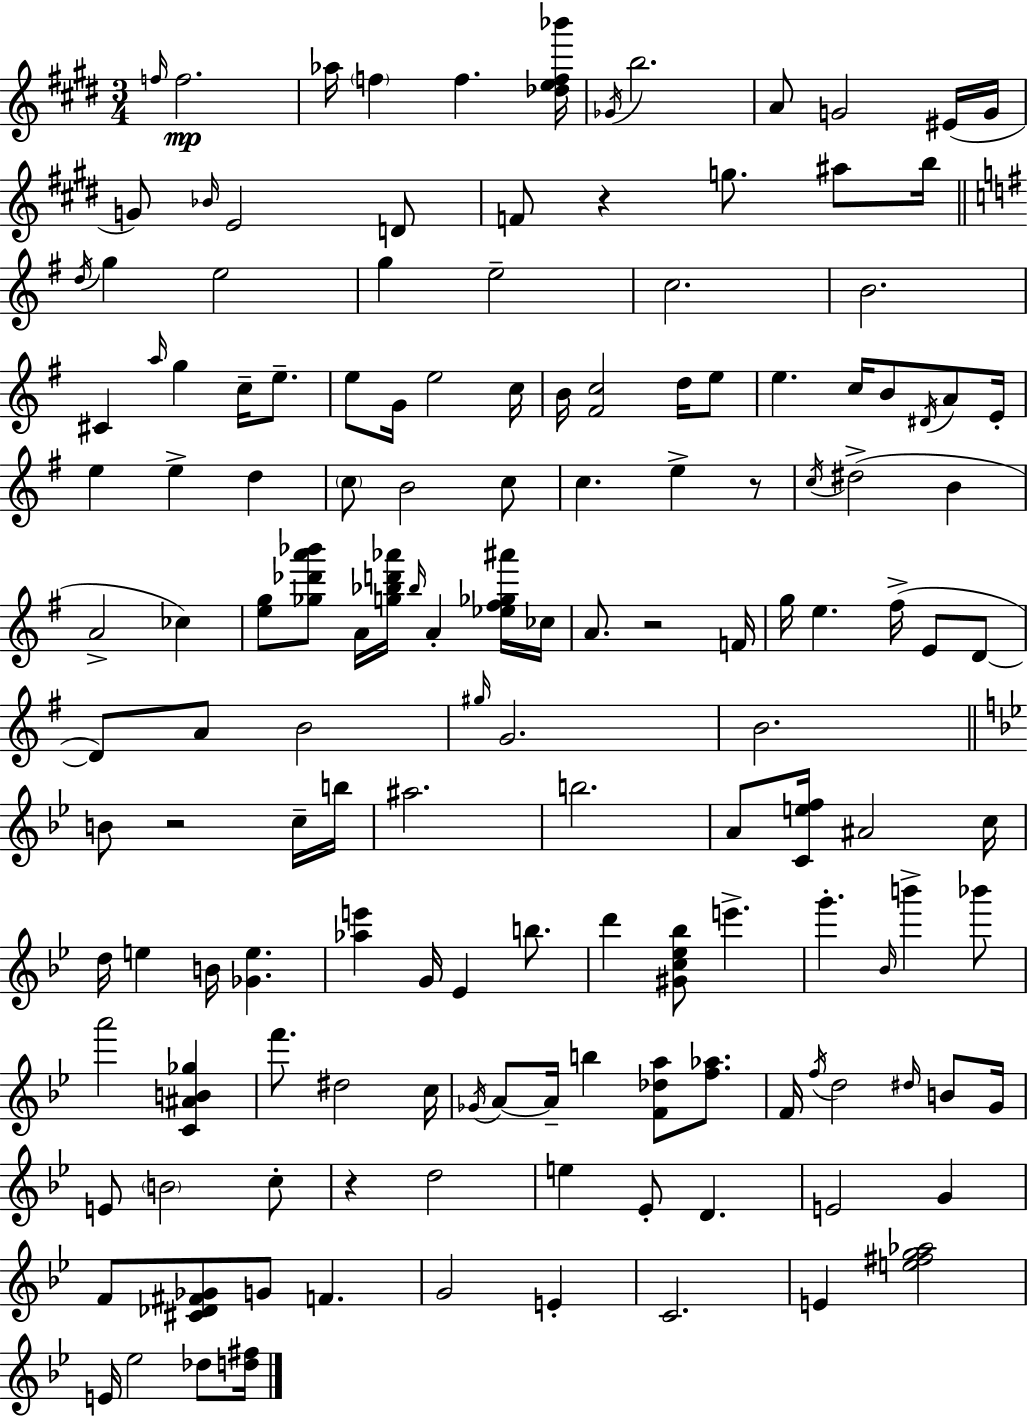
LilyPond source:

{
  \clef treble
  \numericTimeSignature
  \time 3/4
  \key e \major
  \grace { f''16 }\mp f''2. | aes''16 \parenthesize f''4 f''4. <des'' e'' f'' bes'''>16 | \acciaccatura { ges'16 } b''2. | a'8 g'2 eis'16( g'16 | \break g'8) \grace { bes'16 } e'2 d'8 | f'8 r4 g''8. ais''8 b''16 | \bar "||" \break \key e \minor \acciaccatura { d''16 } g''4 e''2 | g''4 e''2-- | c''2. | b'2. | \break cis'4 \grace { a''16 } g''4 c''16-- e''8.-- | e''8 g'16 e''2 c''16 | b'16 <fis' c''>2 d''16 e''8 | e''4. c''16 b'8 \acciaccatura { dis'16 } a'8 e'16-. | \break e''4 e''4-> d''4 | \parenthesize c''8 b'2 c''8 | c''4. e''4-> r8 | \acciaccatura { c''16 }( dis''2-> b'4 | \break a'2-> ces''4) | <e'' g''>8 <ges'' des''' a''' bes'''>8 a'16 <g'' bes'' d''' aes'''>16 \grace { bes''16 } a'4-. <ees'' fis'' ges'' ais'''>16 ces''16 | a'8. r2 f'16 | g''16 e''4. fis''16->( e'8 d'8~ | \break d'8) a'8 b'2 | \grace { gis''16 } g'2. | b'2. | \bar "||" \break \key bes \major b'8 r2 c''16-- b''16 | ais''2. | b''2. | a'8 <c' e'' f''>16 ais'2 c''16 | \break d''16 e''4 b'16 <ges' e''>4. | <aes'' e'''>4 g'16 ees'4 b''8. | d'''4 <gis' c'' ees'' bes''>8 e'''4.-> | g'''4.-. \grace { bes'16 } b'''4-> bes'''8 | \break a'''2 <c' ais' b' ges''>4 | f'''8. dis''2 c''16 | \acciaccatura { ges'16 } a'8~ a'16-- b''4 <f' des'' a''>8 <f'' aes''>8. | f'16 \acciaccatura { f''16 } d''2 \grace { dis''16 } b'8 g'16 | \break e'8 \parenthesize b'2 c''8-. | r4 d''2 | e''4 ees'8-. d'4. | e'2 g'4 | \break f'8 <cis' des' fis' ges'>8 g'8 f'4. | g'2 e'4-. | c'2. | e'4 <e'' fis'' g'' aes''>2 | \break e'16 ees''2 des''8 <d'' fis''>16 | \bar "|."
}